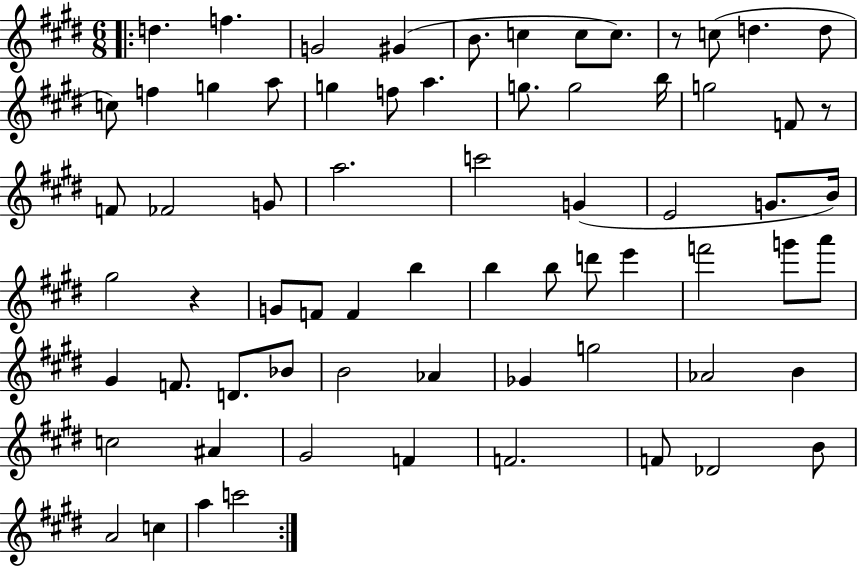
{
  \clef treble
  \numericTimeSignature
  \time 6/8
  \key e \major
  \repeat volta 2 { \bar ".|:" d''4. f''4. | g'2 gis'4( | b'8. c''4 c''8 c''8.) | r8 c''8( d''4. d''8 | \break c''8) f''4 g''4 a''8 | g''4 f''8 a''4. | g''8. g''2 b''16 | g''2 f'8 r8 | \break f'8 fes'2 g'8 | a''2. | c'''2 g'4( | e'2 g'8. b'16) | \break gis''2 r4 | g'8 f'8 f'4 b''4 | b''4 b''8 d'''8 e'''4 | f'''2 g'''8 a'''8 | \break gis'4 f'8. d'8. bes'8 | b'2 aes'4 | ges'4 g''2 | aes'2 b'4 | \break c''2 ais'4 | gis'2 f'4 | f'2. | f'8 des'2 b'8 | \break a'2 c''4 | a''4 c'''2 | }
}